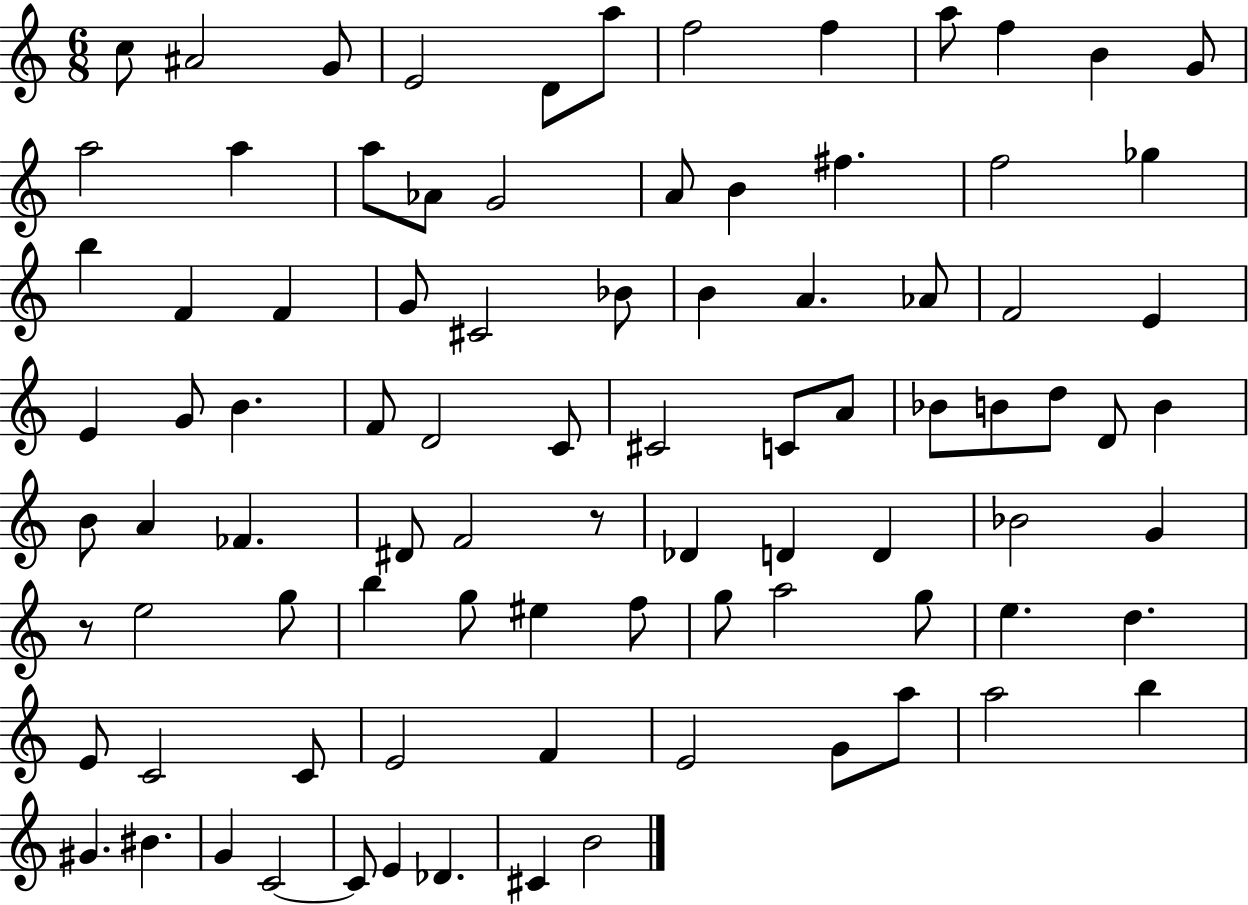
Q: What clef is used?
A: treble